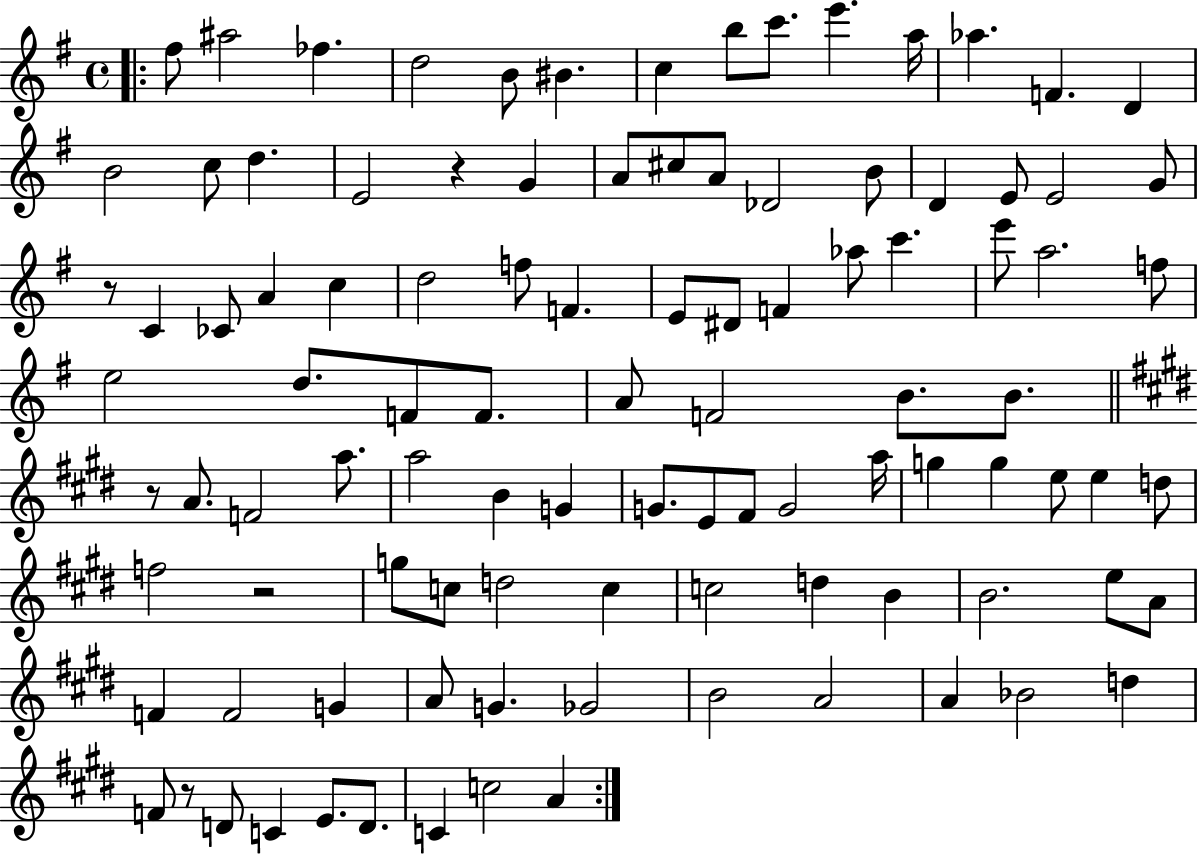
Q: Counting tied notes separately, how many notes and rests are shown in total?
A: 102